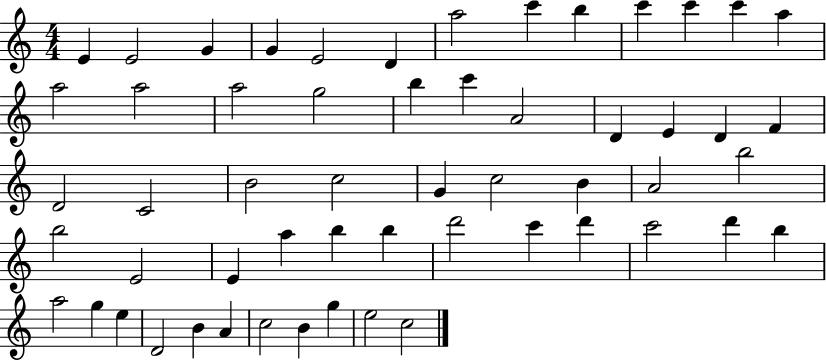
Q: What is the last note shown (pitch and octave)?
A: C5